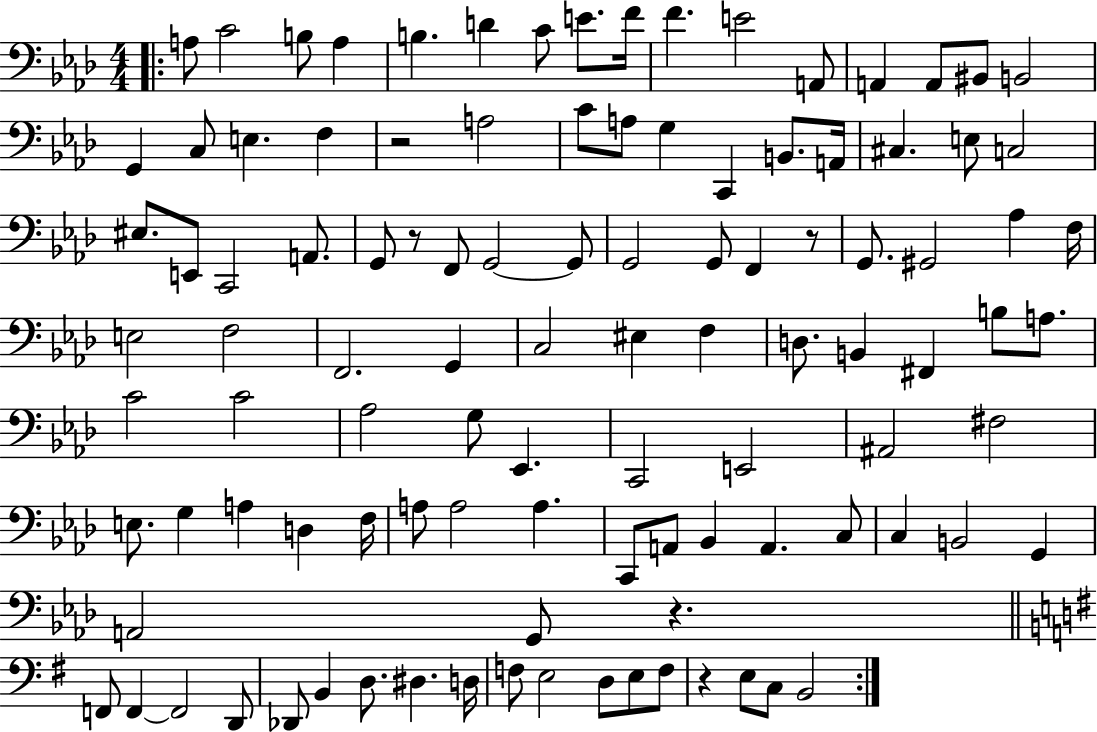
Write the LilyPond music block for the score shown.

{
  \clef bass
  \numericTimeSignature
  \time 4/4
  \key aes \major
  \repeat volta 2 { \bar ".|:" a8 c'2 b8 a4 | b4. d'4 c'8 e'8. f'16 | f'4. e'2 a,8 | a,4 a,8 bis,8 b,2 | \break g,4 c8 e4. f4 | r2 a2 | c'8 a8 g4 c,4 b,8. a,16 | cis4. e8 c2 | \break eis8. e,8 c,2 a,8. | g,8 r8 f,8 g,2~ g,8 | g,2 g,8 f,4 r8 | g,8. gis,2 aes4 f16 | \break e2 f2 | f,2. g,4 | c2 eis4 f4 | d8. b,4 fis,4 b8 a8. | \break c'2 c'2 | aes2 g8 ees,4. | c,2 e,2 | ais,2 fis2 | \break e8. g4 a4 d4 f16 | a8 a2 a4. | c,8 a,8 bes,4 a,4. c8 | c4 b,2 g,4 | \break a,2 g,8 r4. | \bar "||" \break \key e \minor f,8 f,4~ f,2 d,8 | des,8 b,4 d8. dis4. d16 | f8 e2 d8 e8 f8 | r4 e8 c8 b,2 | \break }
}